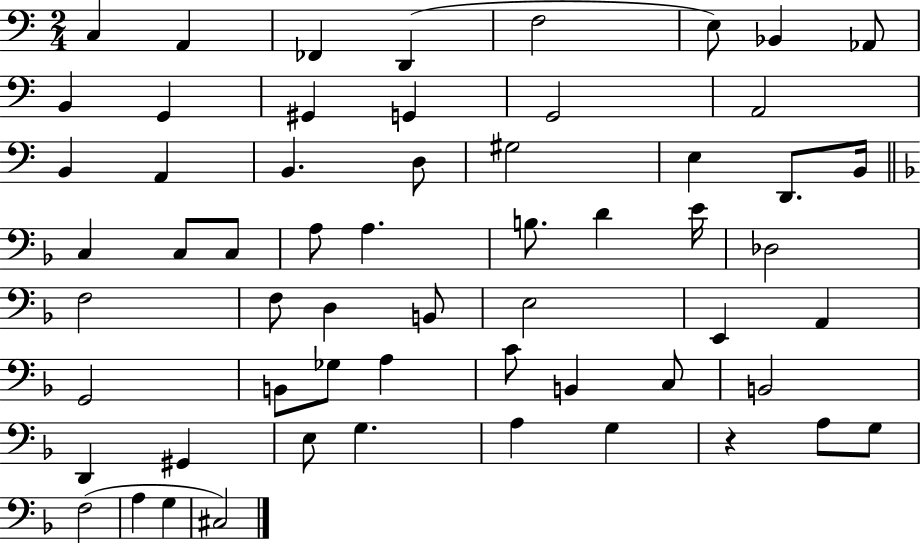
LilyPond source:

{
  \clef bass
  \numericTimeSignature
  \time 2/4
  \key c \major
  c4 a,4 | fes,4 d,4( | f2 | e8) bes,4 aes,8 | \break b,4 g,4 | gis,4 g,4 | g,2 | a,2 | \break b,4 a,4 | b,4. d8 | gis2 | e4 d,8. b,16 | \break \bar "||" \break \key d \minor c4 c8 c8 | a8 a4. | b8. d'4 e'16 | des2 | \break f2 | f8 d4 b,8 | e2 | e,4 a,4 | \break g,2 | b,8 ges8 a4 | c'8 b,4 c8 | b,2 | \break d,4 gis,4 | e8 g4. | a4 g4 | r4 a8 g8 | \break f2( | a4 g4 | cis2) | \bar "|."
}